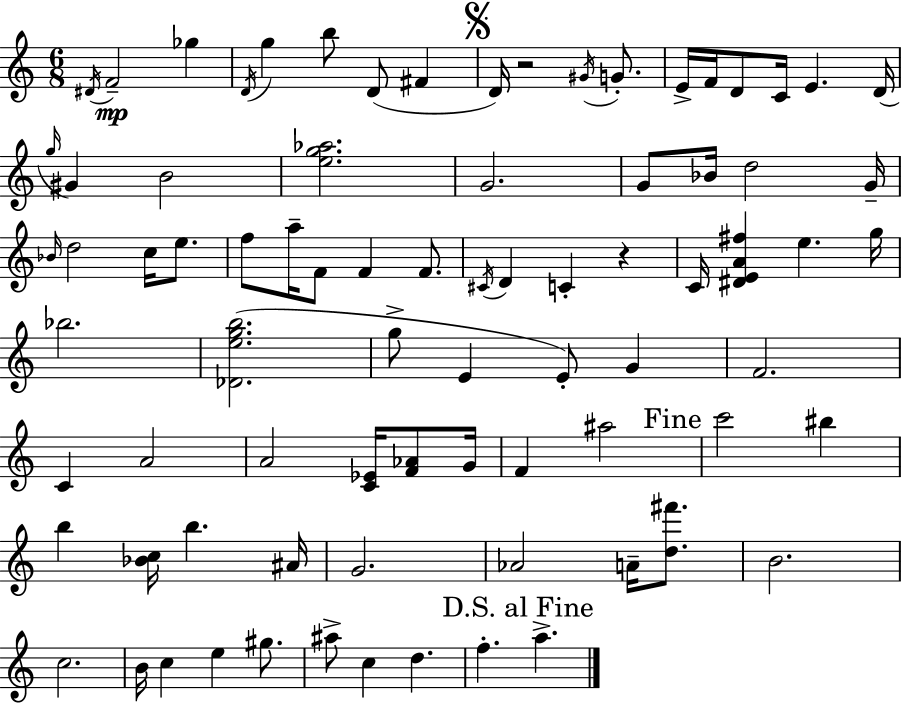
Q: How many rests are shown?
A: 2